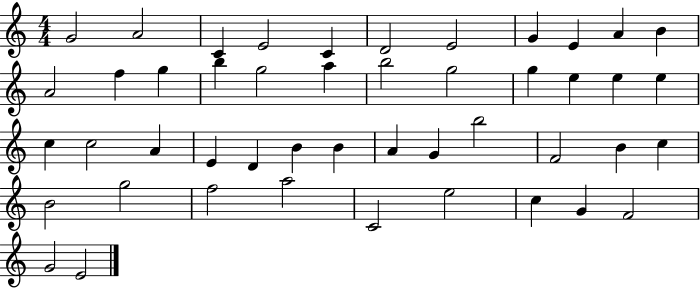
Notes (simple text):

G4/h A4/h C4/q E4/h C4/q D4/h E4/h G4/q E4/q A4/q B4/q A4/h F5/q G5/q B5/q G5/h A5/q B5/h G5/h G5/q E5/q E5/q E5/q C5/q C5/h A4/q E4/q D4/q B4/q B4/q A4/q G4/q B5/h F4/h B4/q C5/q B4/h G5/h F5/h A5/h C4/h E5/h C5/q G4/q F4/h G4/h E4/h